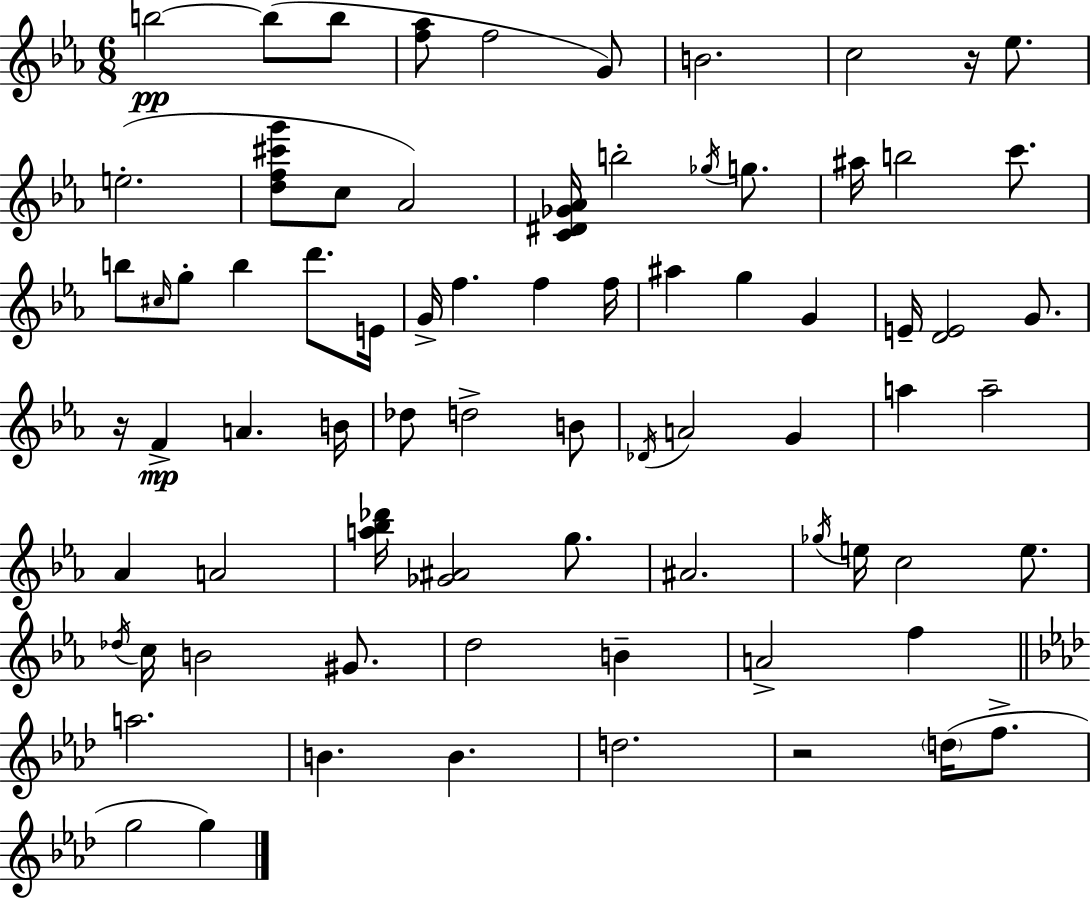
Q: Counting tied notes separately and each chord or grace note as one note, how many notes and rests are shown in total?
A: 76